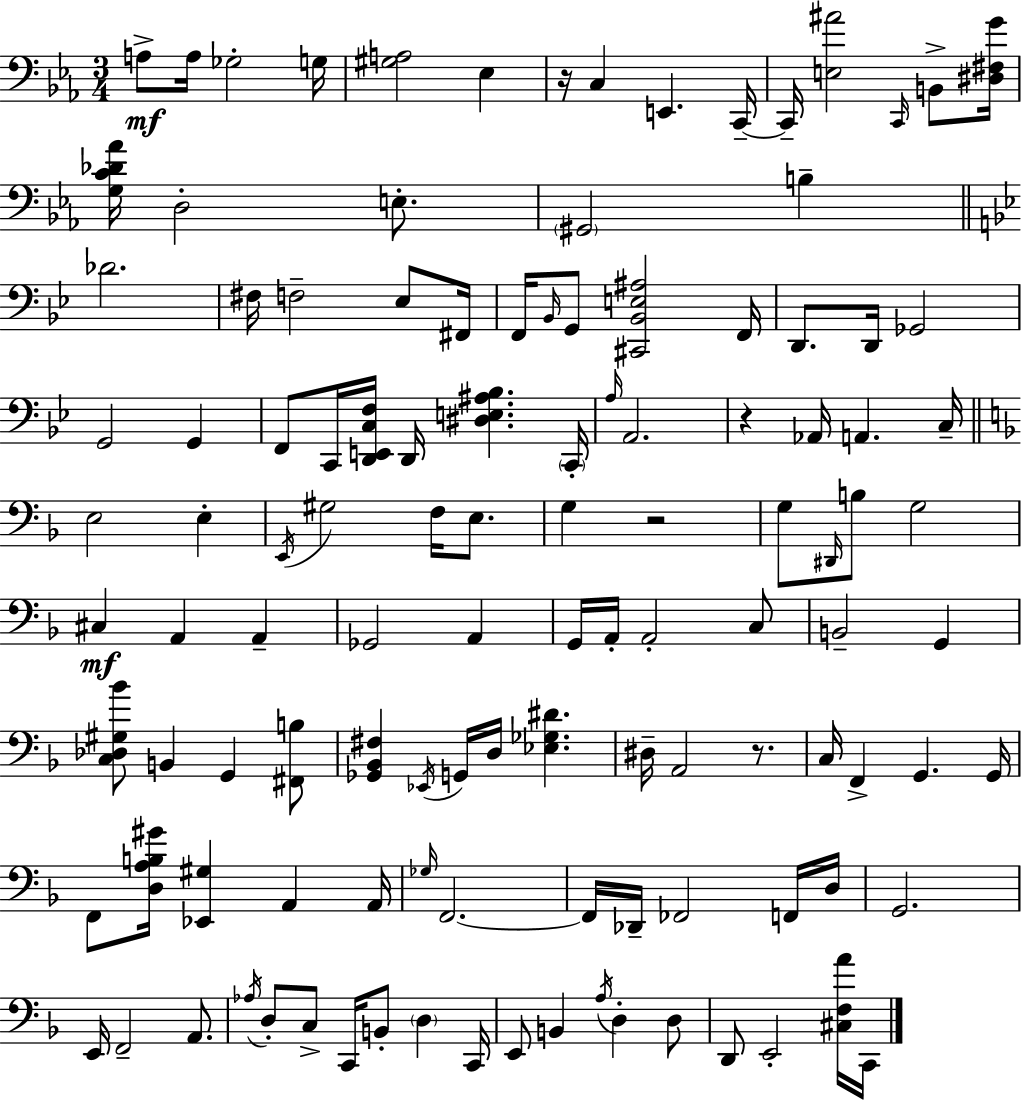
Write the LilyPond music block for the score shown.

{
  \clef bass
  \numericTimeSignature
  \time 3/4
  \key c \minor
  a8->\mf a16 ges2-. g16 | <gis a>2 ees4 | r16 c4 e,4. c,16--~ | c,16-- <e ais'>2 \grace { c,16 } b,8-> <dis fis g'>16 | \break <g c' des' aes'>16 d2-. e8.-. | \parenthesize gis,2 b4-- | \bar "||" \break \key g \minor des'2. | fis16 f2-- ees8 fis,16 | f,16 \grace { bes,16 } g,8 <cis, bes, e ais>2 f,16 | d,8. d,16 ges,2 | \break g,2 g,4 | f,8 c,16 <d, e, c f>16 d,16 <dis e ais bes>4. \parenthesize c,16-. | \grace { a16 } a,2. | r4 aes,16 a,4. c16-- | \break \bar "||" \break \key f \major e2 e4-. | \acciaccatura { e,16 } gis2 f16 e8. | g4 r2 | g8 \grace { dis,16 } b8 g2 | \break cis4\mf a,4 a,4-- | ges,2 a,4 | g,16 a,16-. a,2-. c8 | b,2-- g,4 | \break <c des gis bes'>8 b,4 g,4 <fis, b>8 | <ges, bes, fis>4 \acciaccatura { ees,16 } g,16 d16 <ees ges dis'>4. | dis16-- a,2 r8. | c16 f,4-> g,4. g,16 | \break f,8 <d a b gis'>16 <ees, gis>4 a,4 a,16 | \grace { ges16 } f,2.~ | f,16 des,16-- fes,2 f,16 d16 | g,2. | \break e,16 f,2-- a,8. | \acciaccatura { aes16 } d8-. c8-> c,16 b,8-. \parenthesize d4 c,16 | e,8 b,4 \acciaccatura { a16 } d4-. d8 | d,8 e,2-. <cis f a'>16 c,16 | \break \bar "|."
}